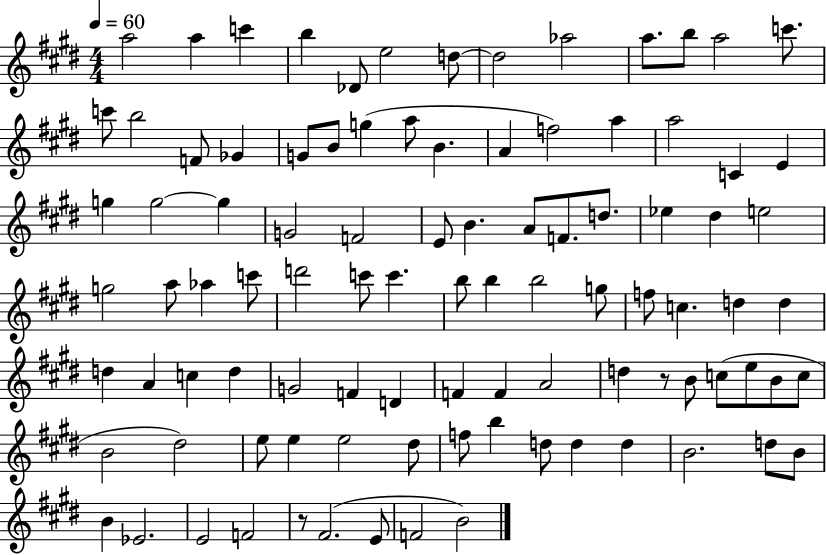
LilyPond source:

{
  \clef treble
  \numericTimeSignature
  \time 4/4
  \key e \major
  \tempo 4 = 60
  a''2 a''4 c'''4 | b''4 des'8 e''2 d''8~ | d''2 aes''2 | a''8. b''8 a''2 c'''8. | \break c'''8 b''2 f'8 ges'4 | g'8 b'8 g''4( a''8 b'4. | a'4 f''2) a''4 | a''2 c'4 e'4 | \break g''4 g''2~ g''4 | g'2 f'2 | e'8 b'4. a'8 f'8. d''8. | ees''4 dis''4 e''2 | \break g''2 a''8 aes''4 c'''8 | d'''2 c'''8 c'''4. | b''8 b''4 b''2 g''8 | f''8 c''4. d''4 d''4 | \break d''4 a'4 c''4 d''4 | g'2 f'4 d'4 | f'4 f'4 a'2 | d''4 r8 b'8 c''8( e''8 b'8 c''8 | \break b'2 dis''2) | e''8 e''4 e''2 dis''8 | f''8 b''4 d''8 d''4 d''4 | b'2. d''8 b'8 | \break b'4 ees'2. | e'2 f'2 | r8 fis'2.( e'8 | f'2 b'2) | \break \bar "|."
}